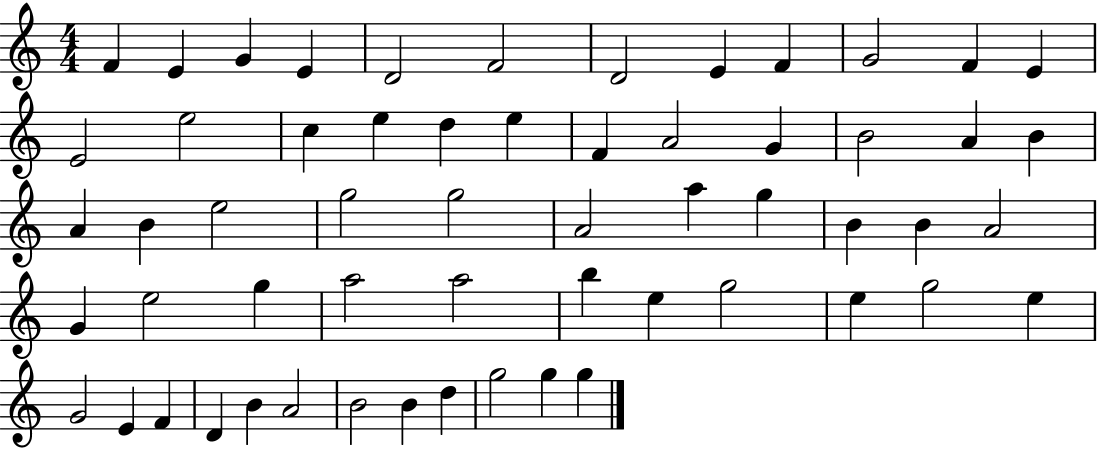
F4/q E4/q G4/q E4/q D4/h F4/h D4/h E4/q F4/q G4/h F4/q E4/q E4/h E5/h C5/q E5/q D5/q E5/q F4/q A4/h G4/q B4/h A4/q B4/q A4/q B4/q E5/h G5/h G5/h A4/h A5/q G5/q B4/q B4/q A4/h G4/q E5/h G5/q A5/h A5/h B5/q E5/q G5/h E5/q G5/h E5/q G4/h E4/q F4/q D4/q B4/q A4/h B4/h B4/q D5/q G5/h G5/q G5/q